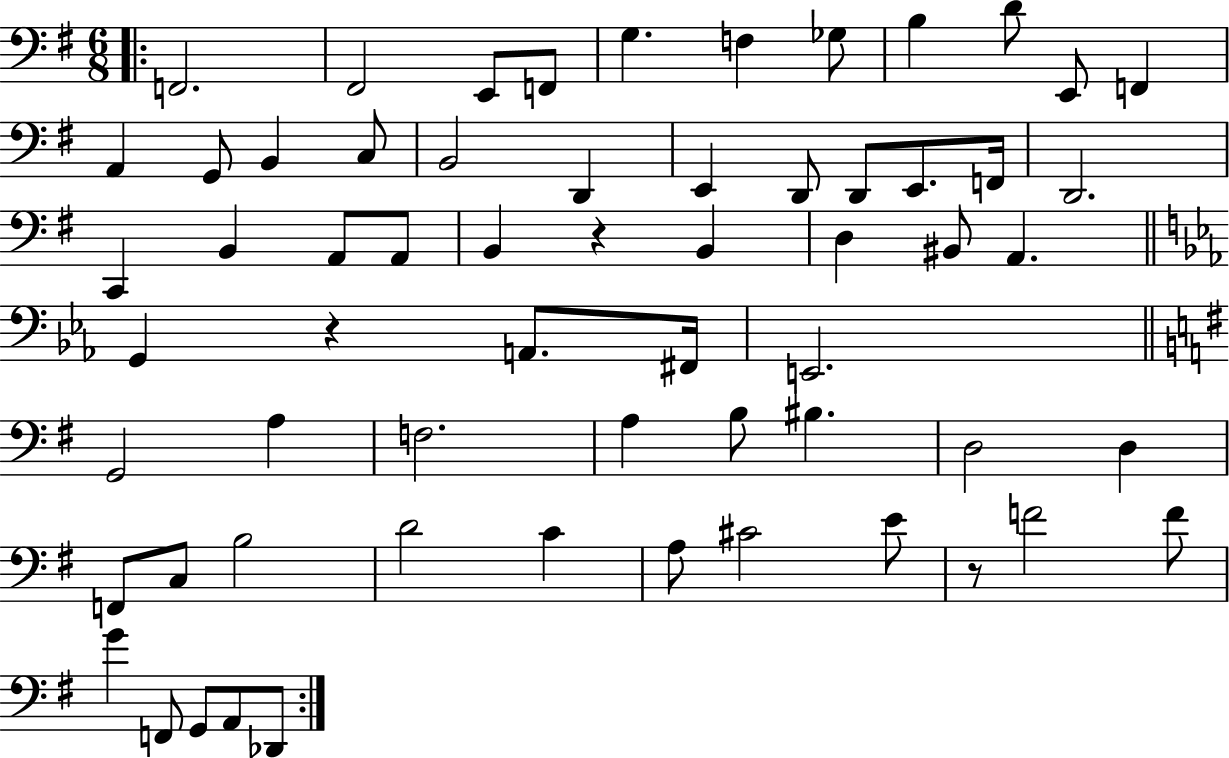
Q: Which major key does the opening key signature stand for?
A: G major